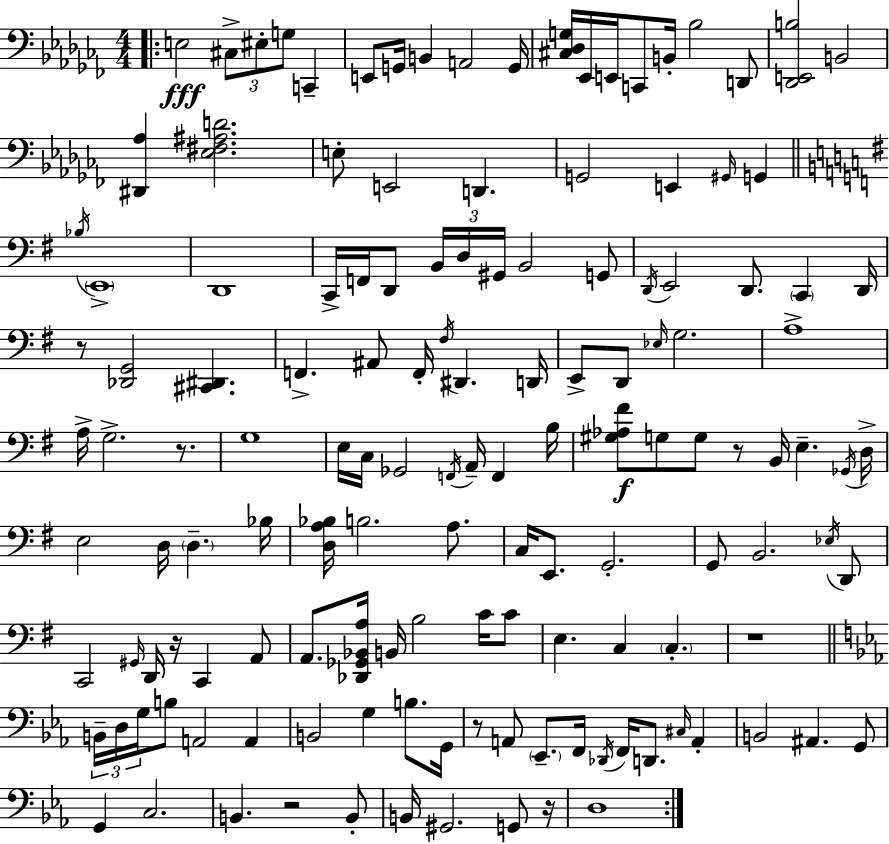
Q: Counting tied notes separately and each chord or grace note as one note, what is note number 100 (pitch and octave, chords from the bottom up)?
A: E3